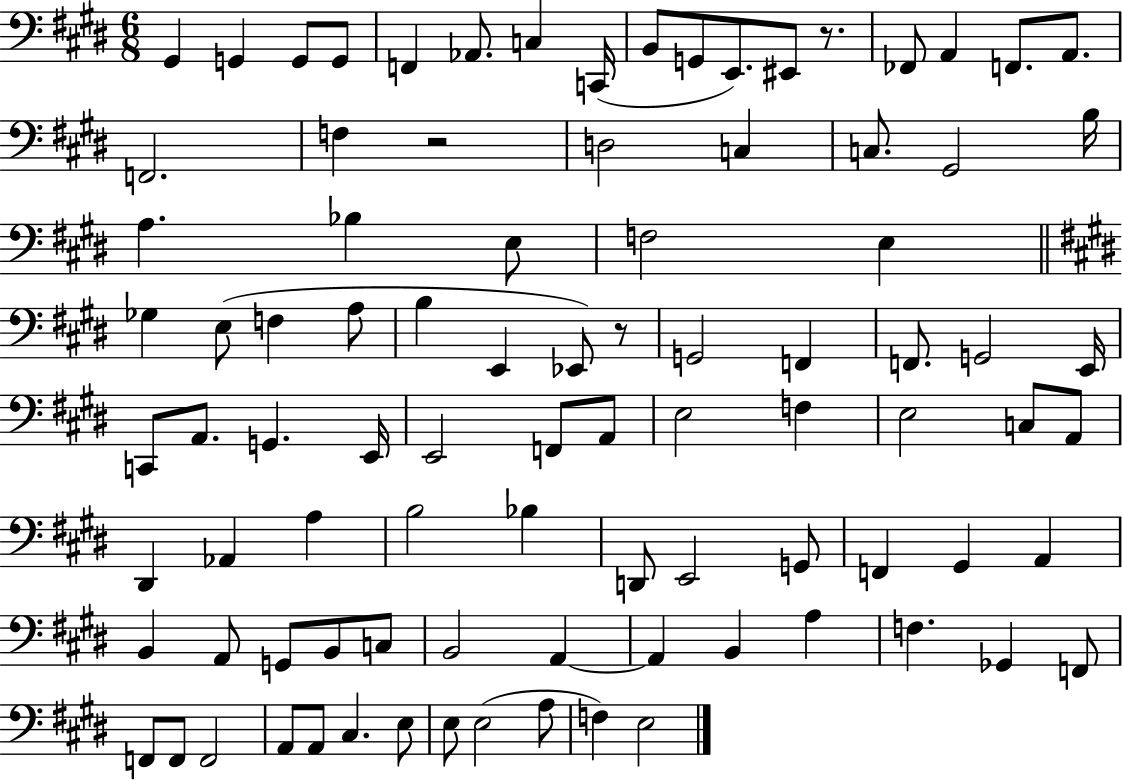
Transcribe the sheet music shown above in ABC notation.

X:1
T:
M:6/8
L:1/8
K:E clef=bass
G,,2 =G,,2 =G,, =G,, | =F,,2 _A,,3/2 =C,2 (=C,,/2 | B,, =G,, E,,3/2) ^E,, z3/2 | _F,, A,,2 =F,,3/2 A,,3/2 |
=F,,6 | =F,2 z4 | =D,4 =C,2 | =C,3/2 G,,4 B,/2 |
A,3 _B,2 E, | =F,4 E,2 ||
K:E clef=bass
_G,2 (E, =F,2 A, | B,2 E,,2 _E,,) z | =G,,4 =F,,2 | =F,,3/2 =G,,4 E,,/2 |
=C,, A,,3/2 =G,,3 E,,/2 | E,,4 =F,, A,, | E,4 =F,2 | E,4 =C, A,, |
D,,2 _A,,2 =A,2 | B,4 _B,2 | =D,, E,,4 =G,, | =F,,2 G,,2 A,,2 |
B,,2 A,, =G,, B,, =C, | B,,4 A,,2- | A,,2 B,,2 A,2 | =F,3 _G,,2 =F,, |
=F,, =F,, =F,,4 | A,, A,, C,3 E, | E, (E,4 A, | =F,2) E,4 |]